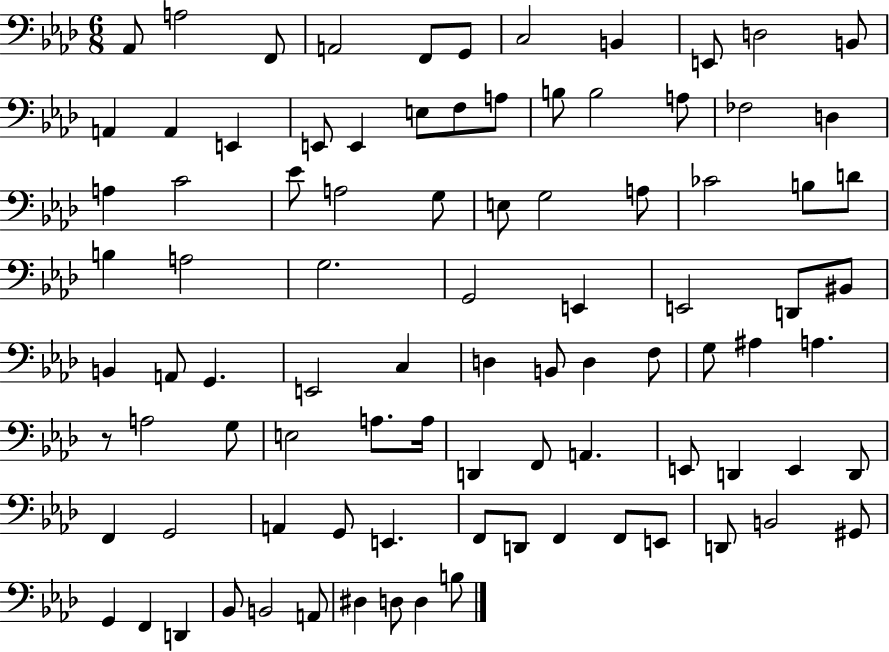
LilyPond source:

{
  \clef bass
  \numericTimeSignature
  \time 6/8
  \key aes \major
  aes,8 a2 f,8 | a,2 f,8 g,8 | c2 b,4 | e,8 d2 b,8 | \break a,4 a,4 e,4 | e,8 e,4 e8 f8 a8 | b8 b2 a8 | fes2 d4 | \break a4 c'2 | ees'8 a2 g8 | e8 g2 a8 | ces'2 b8 d'8 | \break b4 a2 | g2. | g,2 e,4 | e,2 d,8 bis,8 | \break b,4 a,8 g,4. | e,2 c4 | d4 b,8 d4 f8 | g8 ais4 a4. | \break r8 a2 g8 | e2 a8. a16 | d,4 f,8 a,4. | e,8 d,4 e,4 d,8 | \break f,4 g,2 | a,4 g,8 e,4. | f,8 d,8 f,4 f,8 e,8 | d,8 b,2 gis,8 | \break g,4 f,4 d,4 | bes,8 b,2 a,8 | dis4 d8 d4 b8 | \bar "|."
}